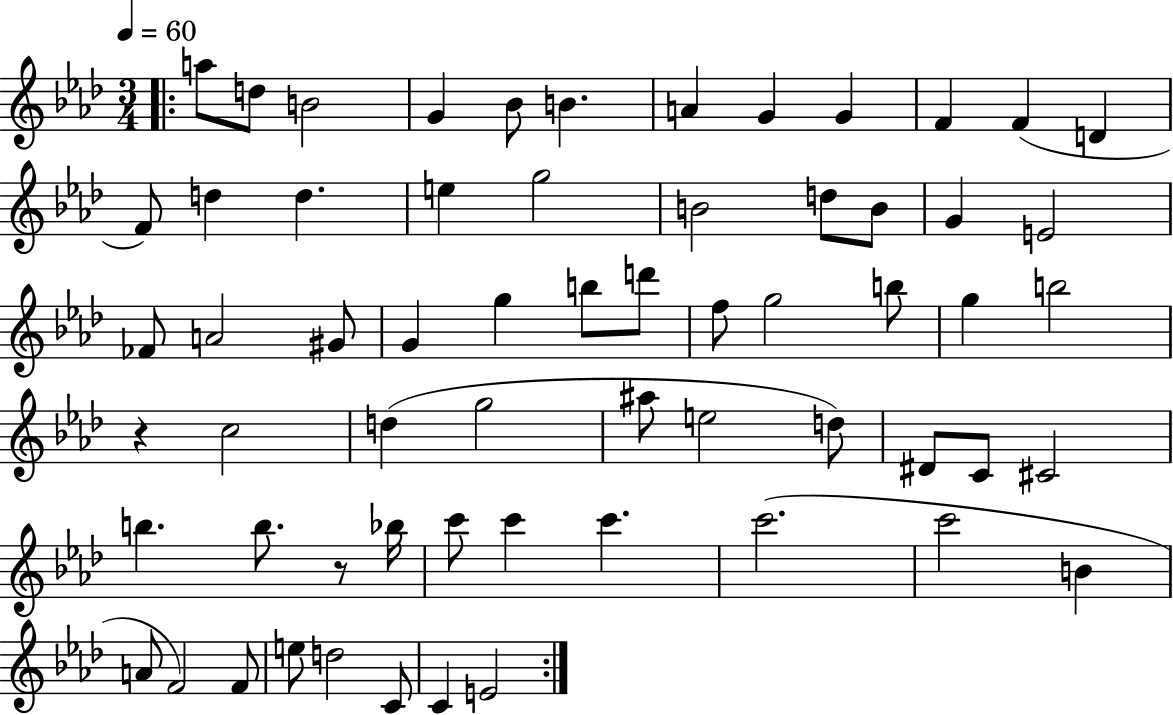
{
  \clef treble
  \numericTimeSignature
  \time 3/4
  \key aes \major
  \tempo 4 = 60
  \repeat volta 2 { \bar ".|:" a''8 d''8 b'2 | g'4 bes'8 b'4. | a'4 g'4 g'4 | f'4 f'4( d'4 | \break f'8) d''4 d''4. | e''4 g''2 | b'2 d''8 b'8 | g'4 e'2 | \break fes'8 a'2 gis'8 | g'4 g''4 b''8 d'''8 | f''8 g''2 b''8 | g''4 b''2 | \break r4 c''2 | d''4( g''2 | ais''8 e''2 d''8) | dis'8 c'8 cis'2 | \break b''4. b''8. r8 bes''16 | c'''8 c'''4 c'''4. | c'''2.( | c'''2 b'4 | \break a'8 f'2) f'8 | e''8 d''2 c'8 | c'4 e'2 | }
}